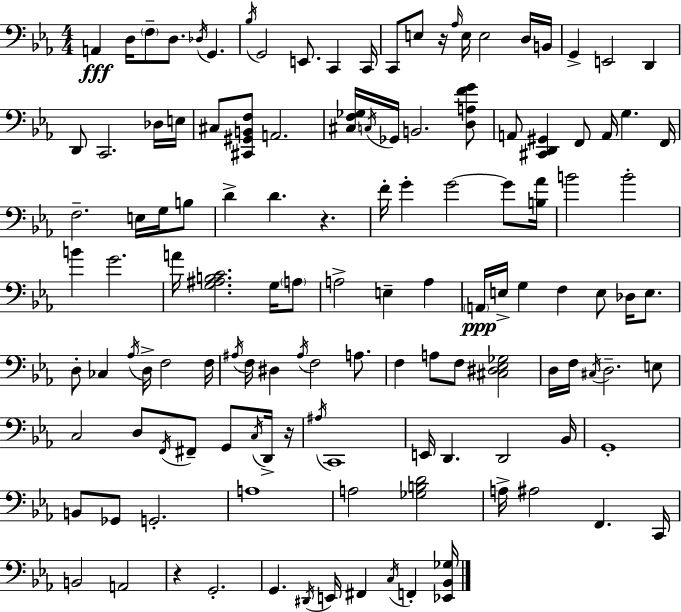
X:1
T:
M:4/4
L:1/8
K:Eb clef=bass
!fff!=A,,2 D,/2 !tenuto!F, D,3/2 {/_D,/2} G,,3 | {/B,/2} G,,4 =E,,3/2 C,,2 C,,/2 | C,, =E, z/2 {A,/2} =E,/2 =E,4 D,/2 =B,,/2 | !accent!G,,2 =E,,4 D,,2 |
D,, C,,6 _D,/2 =E,/2 | ^C, [^C,,^G,,=B,,F,] =A,,6 | [^C,F,_G,]/2 {/=C,/2} _G,,/2 =B,,6 [D,=A,F=G] | =A,, [^C,,D,,^G,,]2 F,, =A,,/2 =G,3 F,,/2 |
!tenuto!F,6 =E,/2 G,/2 =B, | !accent!D2 D3 z3 | .F/2 .G2 G4- G [=B,A]/2 | =B4 .=B4 |
=B2 G6 | =A/2 [G,^A,=B,C]6 G,/2 =A, | !accent!=A,4 !tenuto!=E,2 =A,2 | !ppp!=A,,/2 !accent!=E,/2 G,2 F,2 =E, _D,/2 =E,3/2 |
.D, _C,2 {/A,/2} !accent!D,/2 F,4 F,/2 | {/^A,/2} F,/2 ^D,2 {/^A,/2} F,4 =A,3/2 | F,2 =A, F, [^C,^D,E,_G,]4 | D,/2 F,/2 {/^C,/2} !tenuto!D,6 =E, |
C,4 D, {/F,,/2} !tenuto!^F,, G,, {/C,/2} !accent!D,,/2 z/2 | {/^A,/2} C,,8 | =E,,/2 D,,3 D,,4 B,,/2 | .G,,8 |
=B,, _G,, .=G,,6 | =A,8 | =A,4 [_G,=B,D]4 | !accent!=A,/2 ^A,4 F,,3 C,,/2 |
=B,,4 =A,,4 | z2 .G,,6 | G,,3 {/^D,,/2} =E,,/2 ^F,,2 {/C,/2} .=F,,2 [_E,,B,,_G,]/2 |]